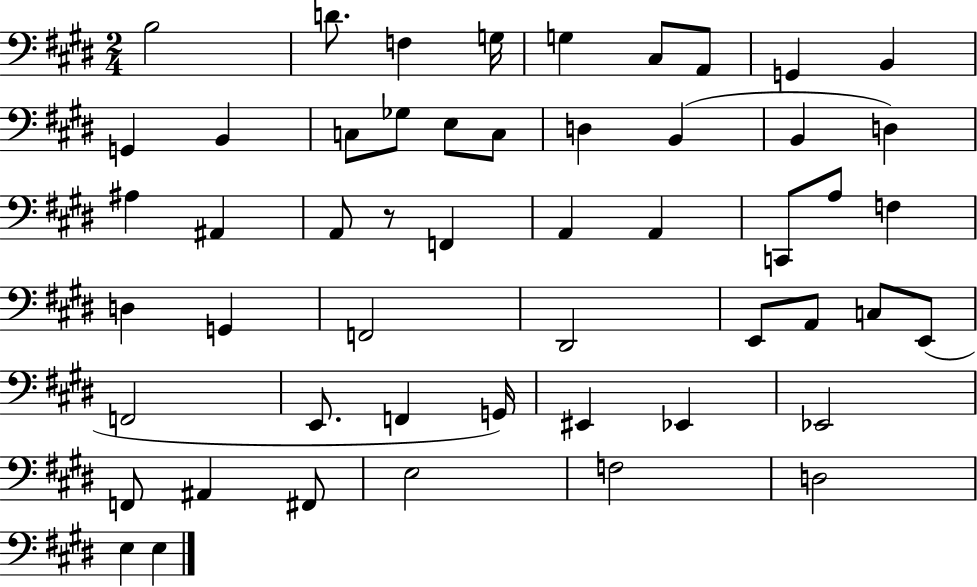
B3/h D4/e. F3/q G3/s G3/q C#3/e A2/e G2/q B2/q G2/q B2/q C3/e Gb3/e E3/e C3/e D3/q B2/q B2/q D3/q A#3/q A#2/q A2/e R/e F2/q A2/q A2/q C2/e A3/e F3/q D3/q G2/q F2/h D#2/h E2/e A2/e C3/e E2/e F2/h E2/e. F2/q G2/s E#2/q Eb2/q Eb2/h F2/e A#2/q F#2/e E3/h F3/h D3/h E3/q E3/q